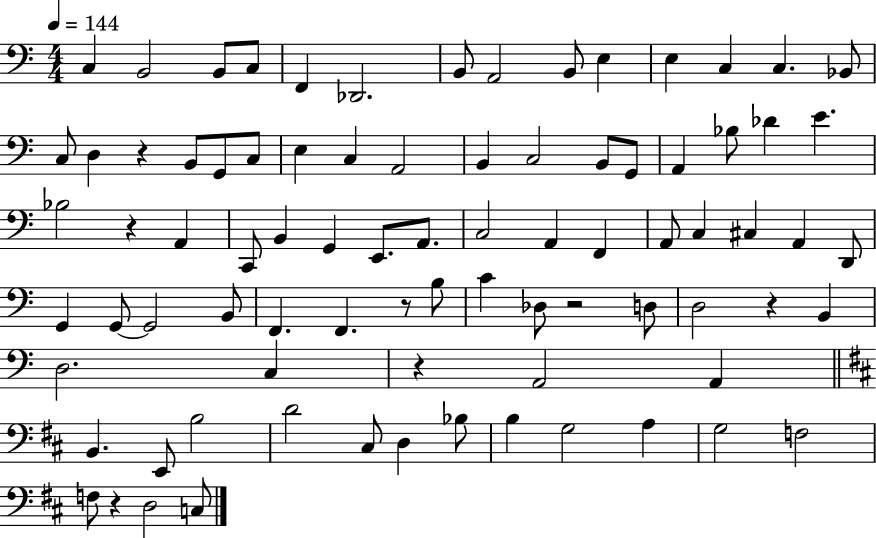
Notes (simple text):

C3/q B2/h B2/e C3/e F2/q Db2/h. B2/e A2/h B2/e E3/q E3/q C3/q C3/q. Bb2/e C3/e D3/q R/q B2/e G2/e C3/e E3/q C3/q A2/h B2/q C3/h B2/e G2/e A2/q Bb3/e Db4/q E4/q. Bb3/h R/q A2/q C2/e B2/q G2/q E2/e. A2/e. C3/h A2/q F2/q A2/e C3/q C#3/q A2/q D2/e G2/q G2/e G2/h B2/e F2/q. F2/q. R/e B3/e C4/q Db3/e R/h D3/e D3/h R/q B2/q D3/h. C3/q R/q A2/h A2/q B2/q. E2/e B3/h D4/h C#3/e D3/q Bb3/e B3/q G3/h A3/q G3/h F3/h F3/e R/q D3/h C3/e